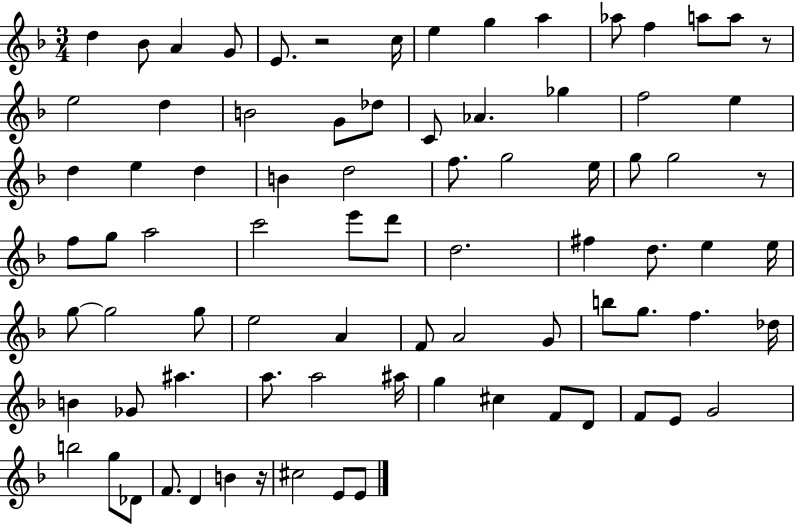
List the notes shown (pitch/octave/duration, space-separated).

D5/q Bb4/e A4/q G4/e E4/e. R/h C5/s E5/q G5/q A5/q Ab5/e F5/q A5/e A5/e R/e E5/h D5/q B4/h G4/e Db5/e C4/e Ab4/q. Gb5/q F5/h E5/q D5/q E5/q D5/q B4/q D5/h F5/e. G5/h E5/s G5/e G5/h R/e F5/e G5/e A5/h C6/h E6/e D6/e D5/h. F#5/q D5/e. E5/q E5/s G5/e G5/h G5/e E5/h A4/q F4/e A4/h G4/e B5/e G5/e. F5/q. Db5/s B4/q Gb4/e A#5/q. A5/e. A5/h A#5/s G5/q C#5/q F4/e D4/e F4/e E4/e G4/h B5/h G5/e Db4/e F4/e. D4/q B4/q R/s C#5/h E4/e E4/e